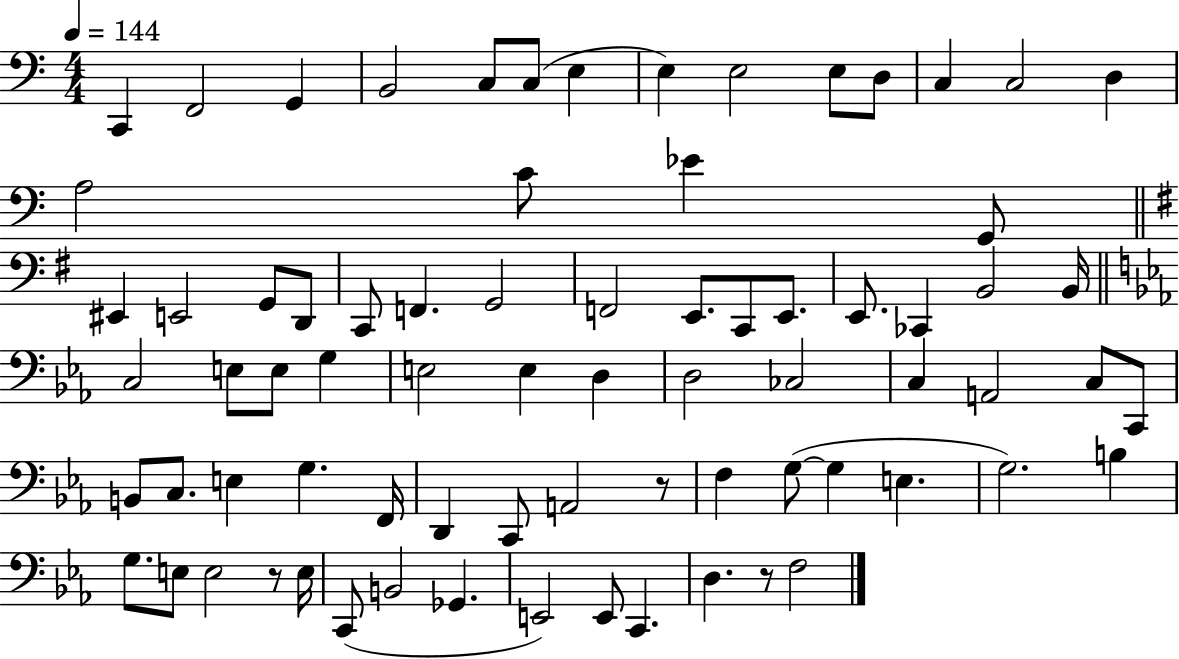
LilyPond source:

{
  \clef bass
  \numericTimeSignature
  \time 4/4
  \key c \major
  \tempo 4 = 144
  c,4 f,2 g,4 | b,2 c8 c8( e4 | e4) e2 e8 d8 | c4 c2 d4 | \break a2 c'8 ees'4 g,8 | \bar "||" \break \key g \major eis,4 e,2 g,8 d,8 | c,8 f,4. g,2 | f,2 e,8. c,8 e,8. | e,8. ces,4 b,2 b,16 | \break \bar "||" \break \key ees \major c2 e8 e8 g4 | e2 e4 d4 | d2 ces2 | c4 a,2 c8 c,8 | \break b,8 c8. e4 g4. f,16 | d,4 c,8 a,2 r8 | f4 g8~( g4 e4. | g2.) b4 | \break g8. e8 e2 r8 e16 | c,8( b,2 ges,4. | e,2) e,8 c,4. | d4. r8 f2 | \break \bar "|."
}